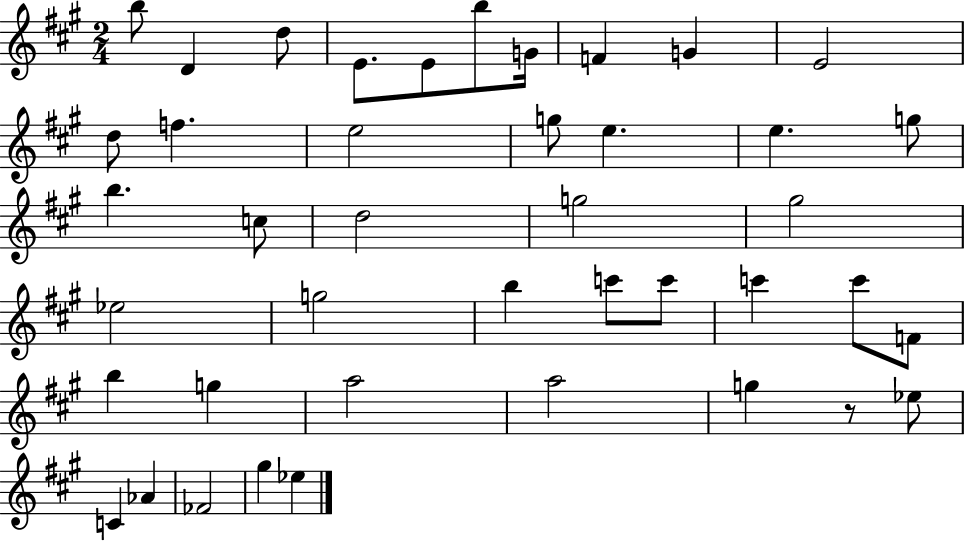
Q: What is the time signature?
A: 2/4